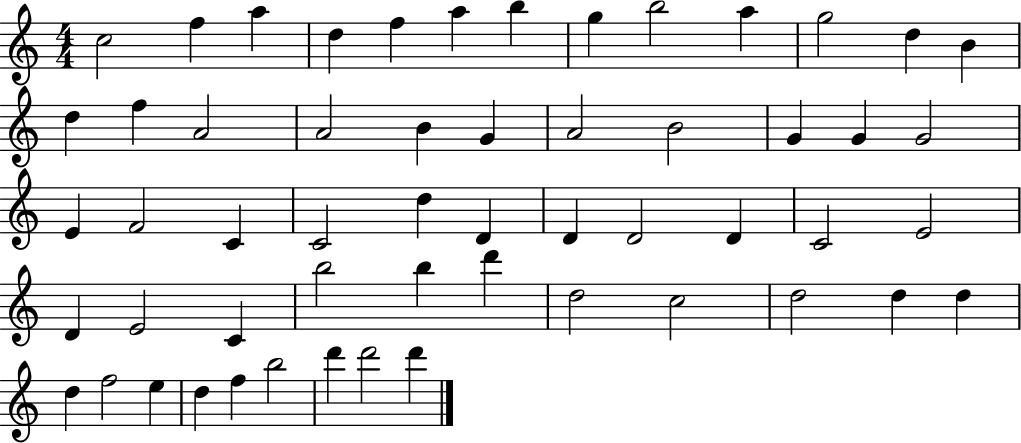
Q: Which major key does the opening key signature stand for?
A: C major